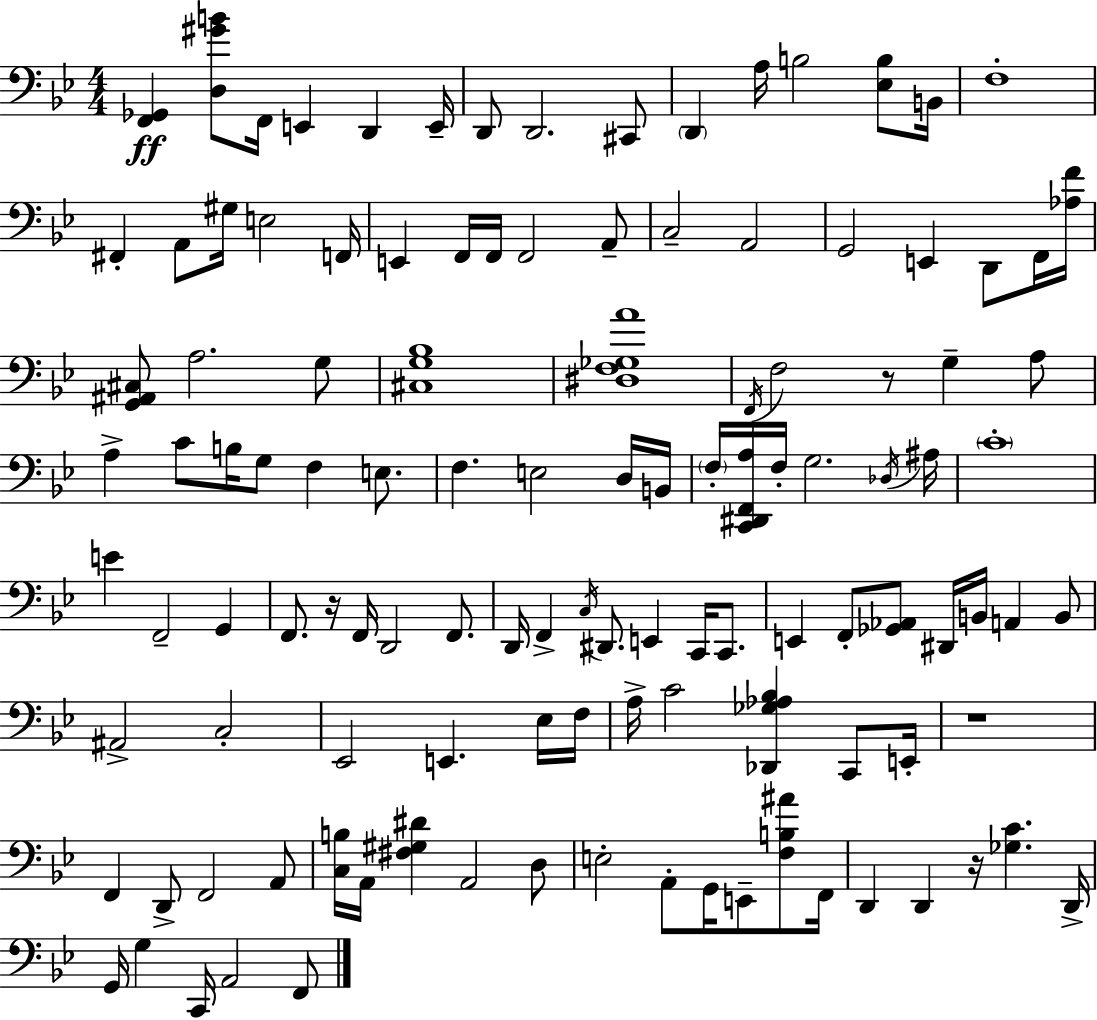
[F2,Gb2]/q [D3,G#4,B4]/e F2/s E2/q D2/q E2/s D2/e D2/h. C#2/e D2/q A3/s B3/h [Eb3,B3]/e B2/s F3/w F#2/q A2/e G#3/s E3/h F2/s E2/q F2/s F2/s F2/h A2/e C3/h A2/h G2/h E2/q D2/e F2/s [Ab3,F4]/s [G2,A#2,C#3]/e A3/h. G3/e [C#3,G3,Bb3]/w [D#3,F3,Gb3,A4]/w {F2/s} F3/h R/e G3/q A3/e A3/q C4/e B3/s G3/e F3/q E3/e. F3/q. E3/h D3/s B2/s F3/s [C2,D#2,F2,A3]/s F3/s G3/h. {Db3/s} A#3/s C4/w E4/q F2/h G2/q F2/e. R/s F2/s D2/h F2/e. D2/s F2/q {C3/s} D#2/e. E2/q C2/s C2/e. E2/q F2/e [Gb2,Ab2]/e D#2/s B2/s A2/q B2/e A#2/h C3/h Eb2/h E2/q. Eb3/s F3/s A3/s C4/h [Db2,Gb3,Ab3,Bb3]/q C2/e E2/s R/w F2/q D2/e F2/h A2/e [C3,B3]/s A2/s [F#3,G#3,D#4]/q A2/h D3/e E3/h A2/e G2/s E2/e [F3,B3,A#4]/e F2/s D2/q D2/q R/s [Gb3,C4]/q. D2/s G2/s G3/q C2/s A2/h F2/e